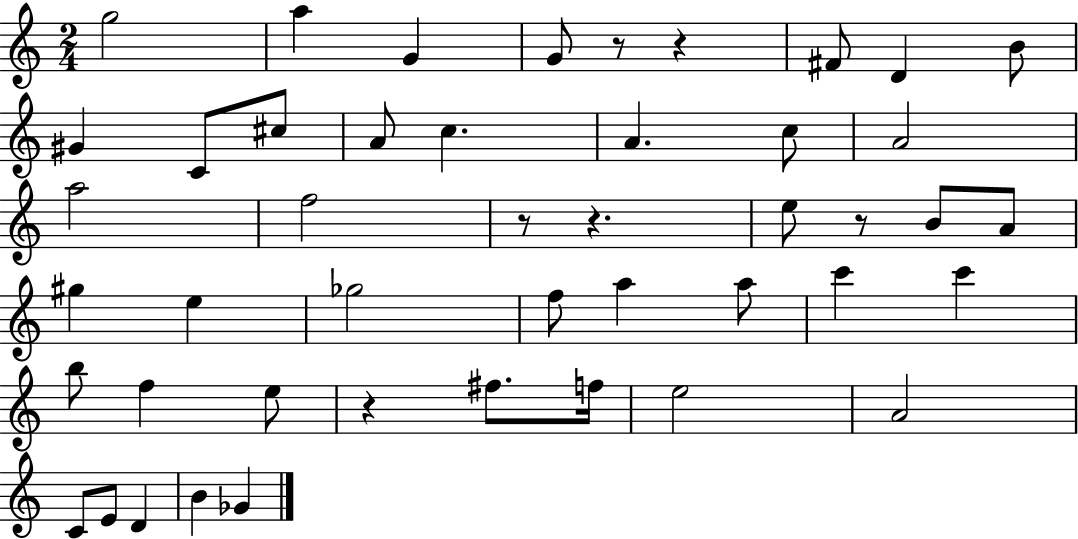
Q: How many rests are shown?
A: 6